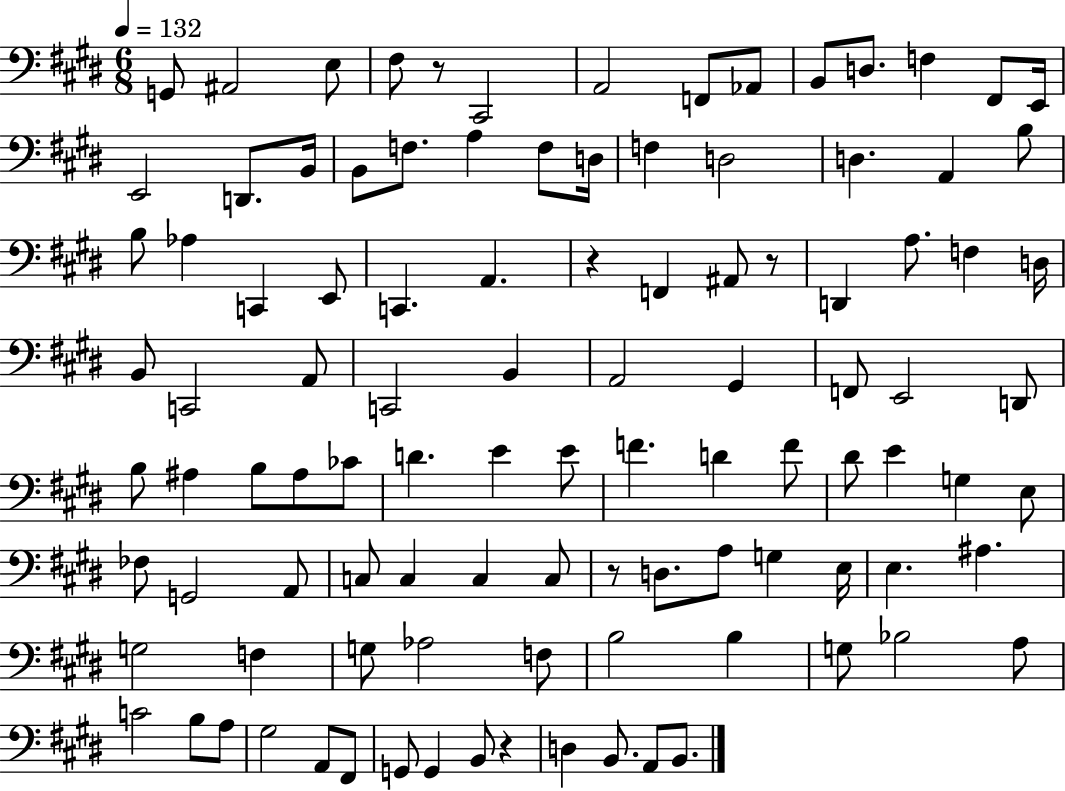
X:1
T:
M:6/8
L:1/8
Q:1/4=132
K:E clef=bass
=G,, ^A,,4 E, | F, z C,,4 | A,,4 =F,, _A,, | B,, =D,3/2 =F,2 ^F,, E,,/2 |
E,,4 =D,,3/2 B,,/2 | B,, =F,3/2 A,2 =F, =D,/2 | =F,2 =D,4 | =D,3 A,,2 B, |
B, _A,2 =C,,2 E,, | =C,,3 A,,3 | z2 =F,,2 ^A,, z | =D,,2 A,3/2 =F,2 =D,/2 |
B,, =C,,4 A,, | =C,,4 B,,2 | A,,4 G,,2 | =F,, E,,4 =D,, |
B, ^A,2 B, ^A, _C | =D3 E2 E | =F3 =D2 =F | D E2 =G,2 E, |
_F, =G,,4 A,, | =C, =C,2 =C,2 =C, | z =D,3/2 A, =G,2 E,/2 | E,3 ^A,3 |
=G,4 =F,2 | =G, _A,4 =F, | B,4 B,2 | =G, _B,4 A, |
=C4 B, A, | G,4 A,, F,, | =G,, =G,,2 B,, z2 | =D,2 B,,3/2 A,, B,,3/2 |]